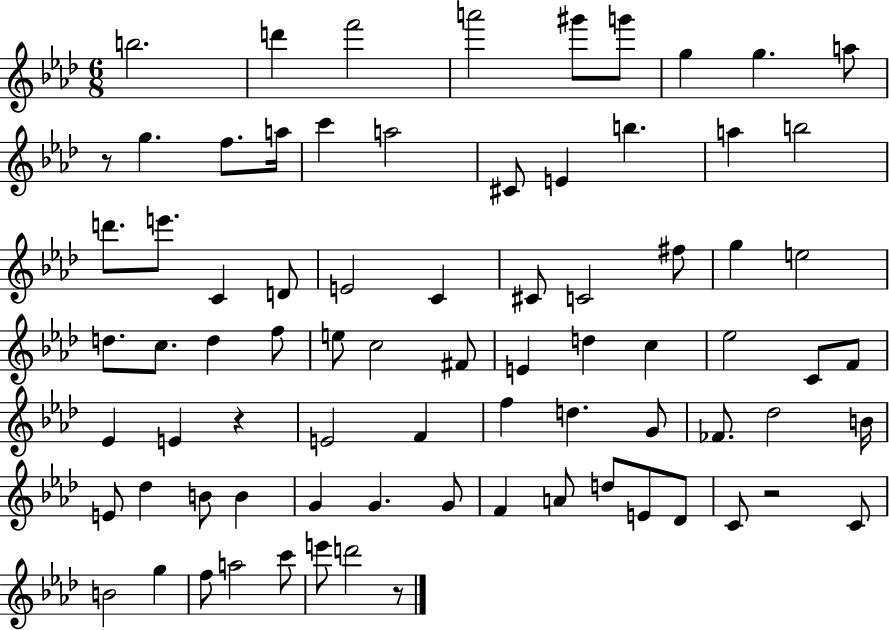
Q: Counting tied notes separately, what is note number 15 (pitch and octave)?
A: C#4